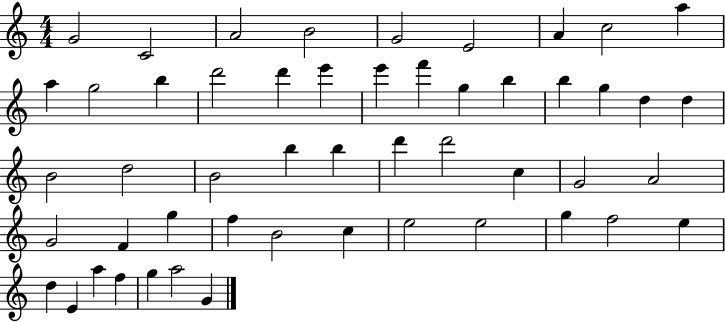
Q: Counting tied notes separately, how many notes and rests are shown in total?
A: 51